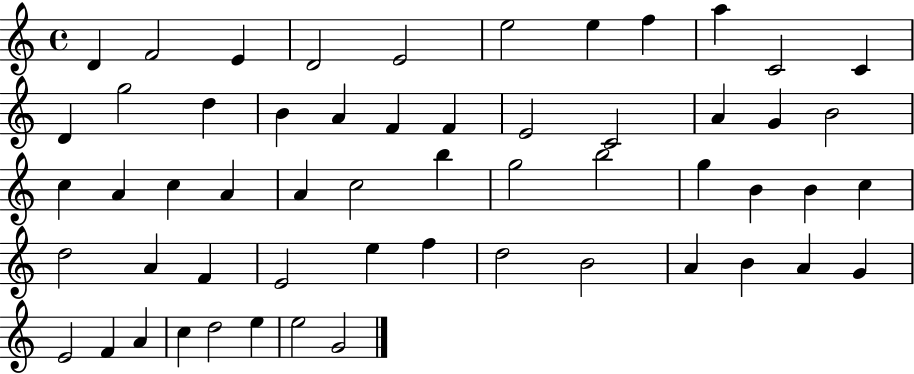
X:1
T:
M:C
L:1/8
K:C
D2 F4 E2 | D4 E4 | e4 e2 f2 | a2 C4 C2 |
D2 g4 d2 | B2 A2 F2 F2 | E4 C4 | A2 G2 B4 |
c2 A2 c2 A2 | A2 c4 b2 | g4 b4 | g2 B2 B2 c2 |
d4 A2 F2 | E4 e2 f2 | d4 B4 | A2 B2 A2 G2 |
E4 F2 A2 | c2 d4 e2 | e4 G4 |]